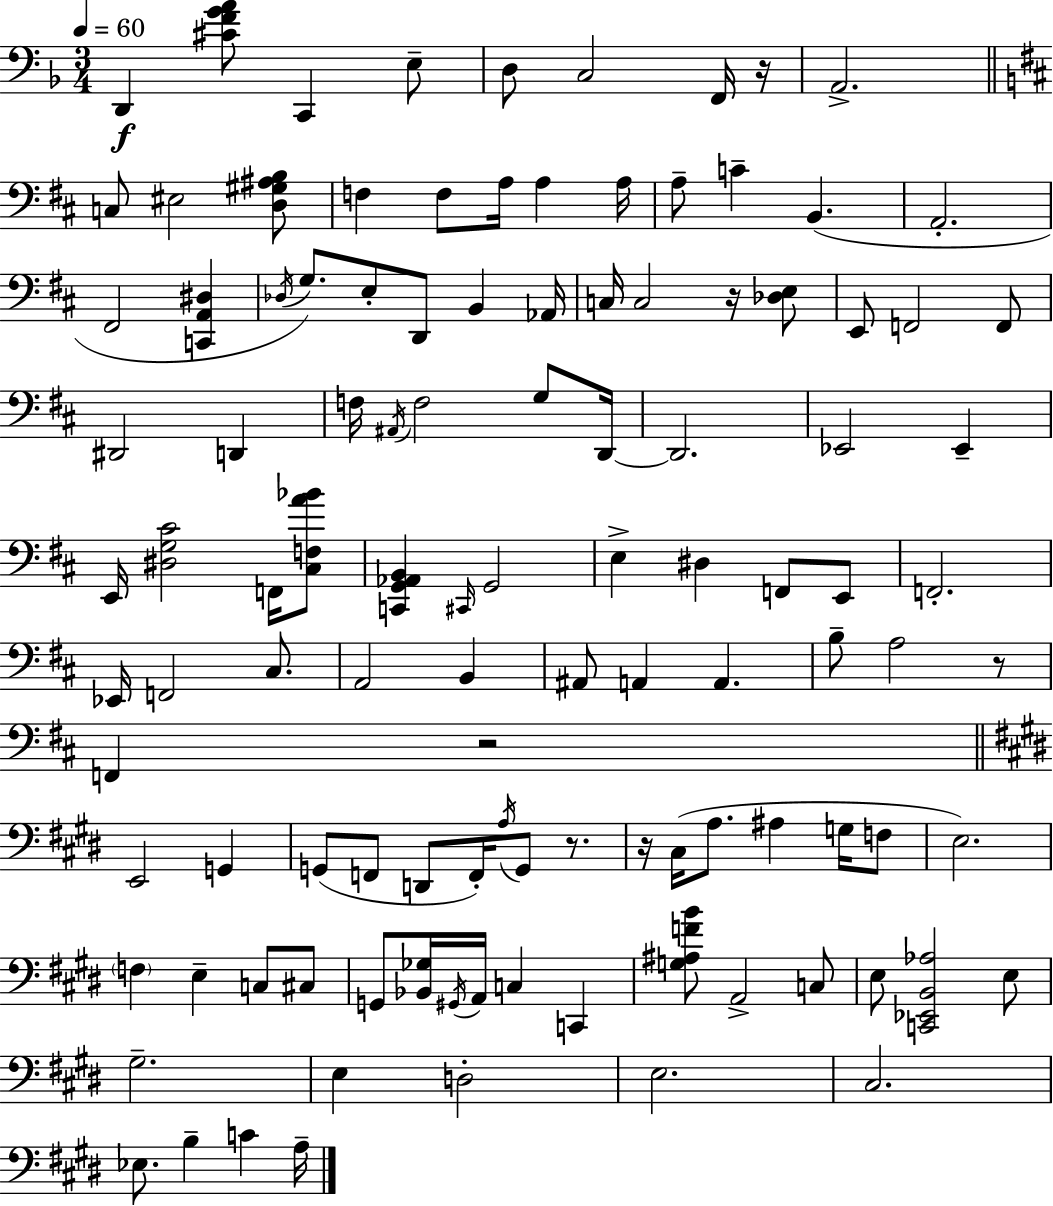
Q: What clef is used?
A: bass